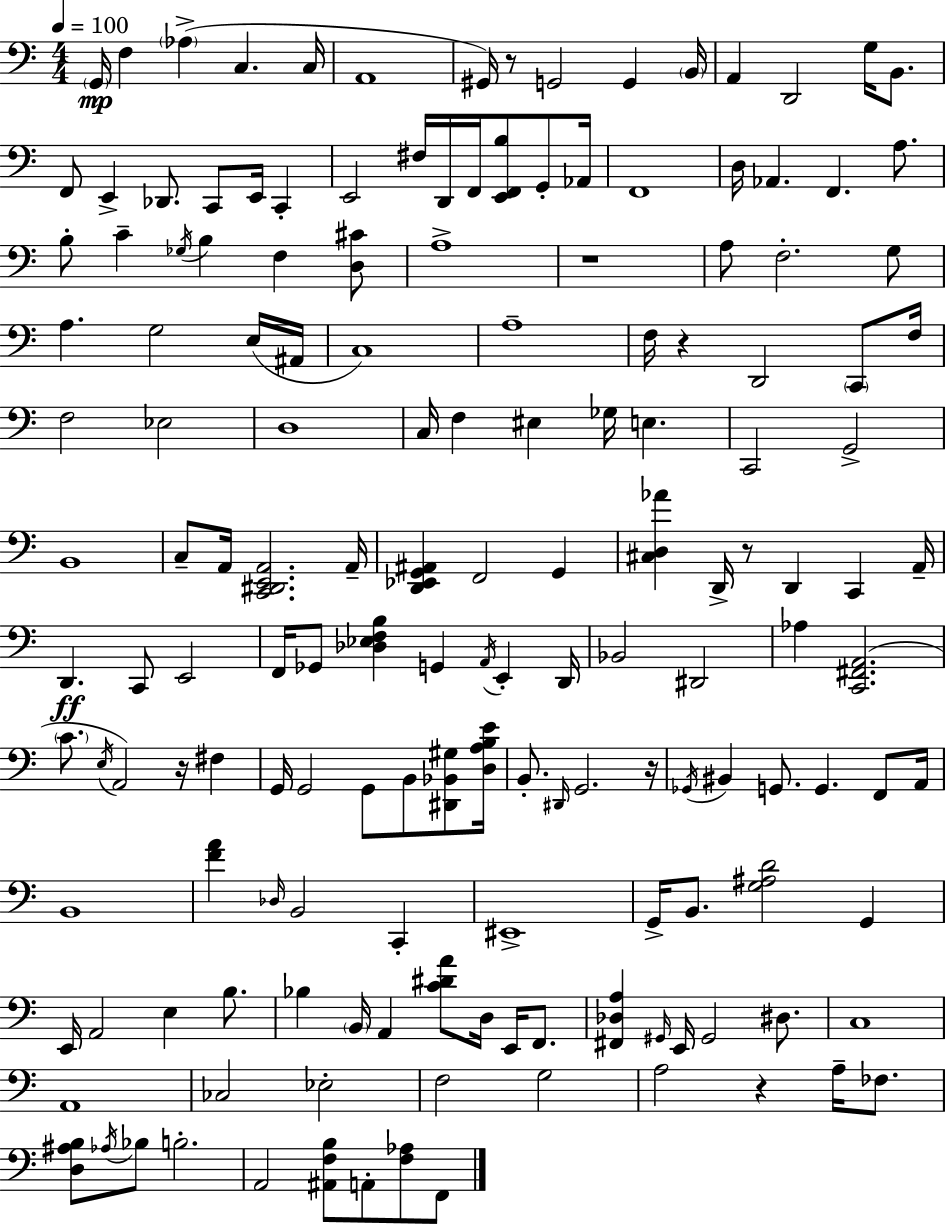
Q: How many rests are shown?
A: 7